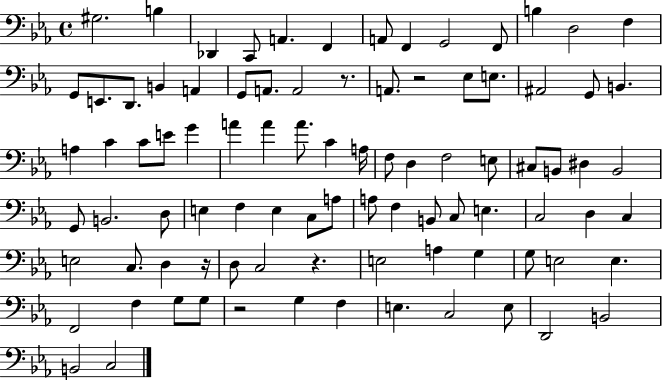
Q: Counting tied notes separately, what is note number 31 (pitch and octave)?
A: E4